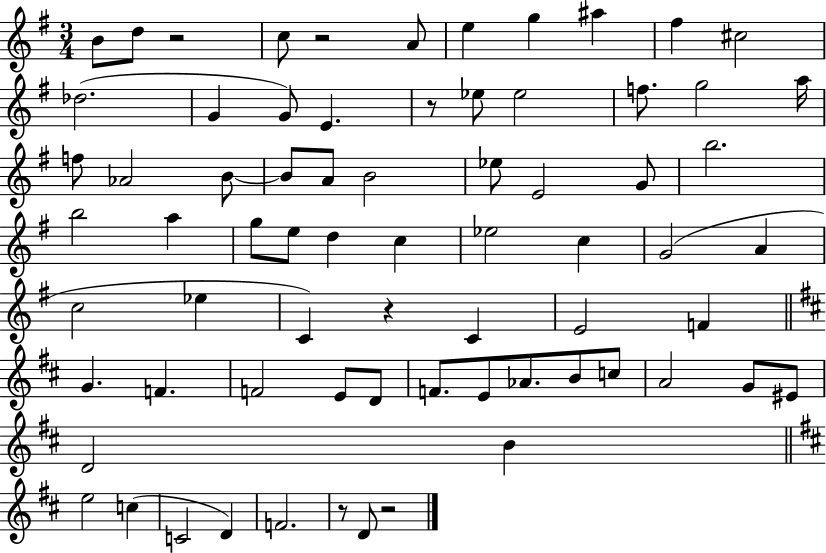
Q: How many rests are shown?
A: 6